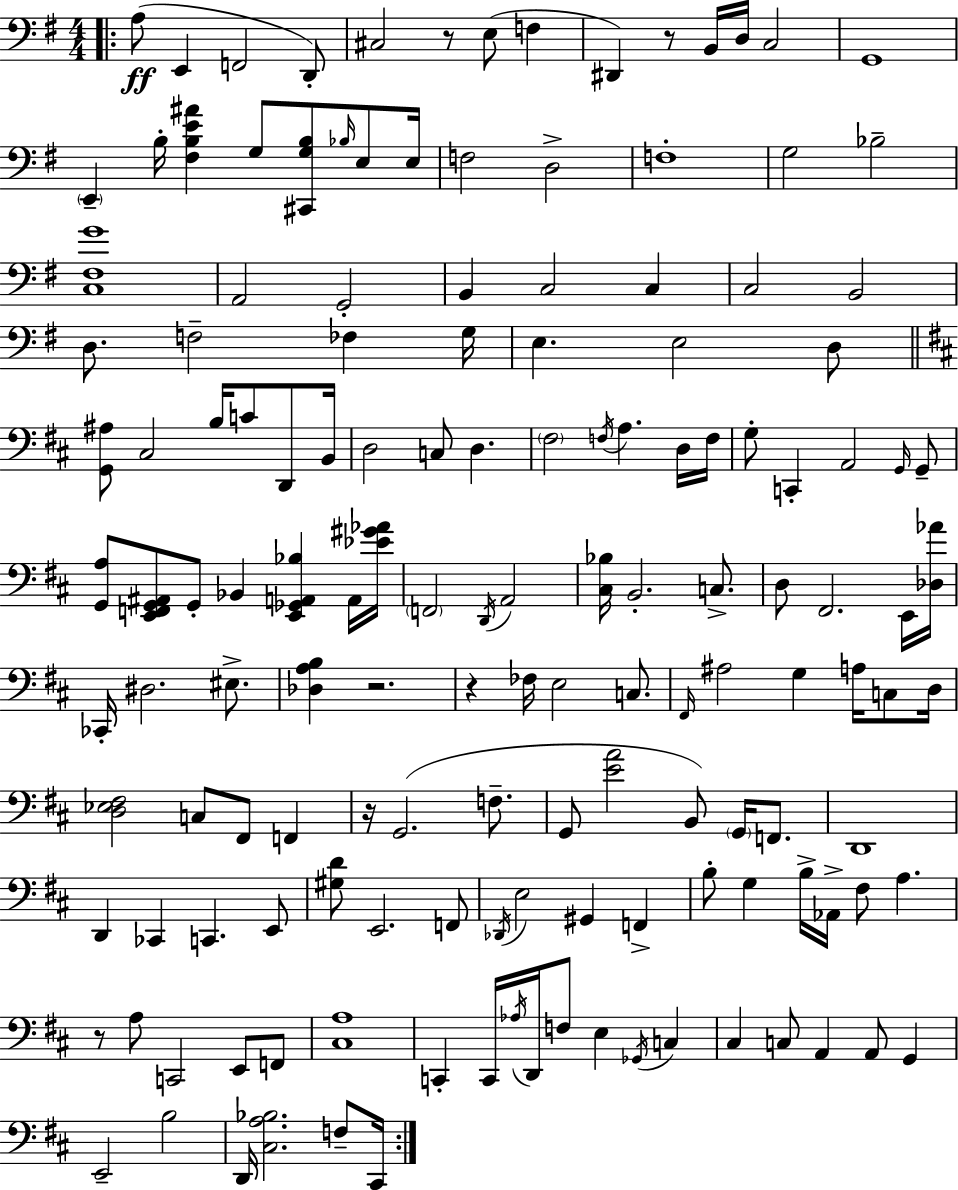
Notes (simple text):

A3/e E2/q F2/h D2/e C#3/h R/e E3/e F3/q D#2/q R/e B2/s D3/s C3/h G2/w E2/q B3/s [F#3,B3,E4,A#4]/q G3/e [C#2,G3,B3]/e {Bb3/s} E3/e E3/s F3/h D3/h F3/w G3/h Bb3/h [C3,F#3,G4]/w A2/h G2/h B2/q C3/h C3/q C3/h B2/h D3/e. F3/h Fb3/q G3/s E3/q. E3/h D3/e [G2,A#3]/e C#3/h B3/s C4/e D2/e B2/s D3/h C3/e D3/q. F#3/h {F3/s} A3/q. D3/s F3/s G3/e C2/q A2/h {G2/s} G2/e [G2,A3]/e [E2,F2,G2,A#2]/e G2/e Bb2/q [E2,Gb2,A2,Bb3]/q A2/s [Eb4,G#4,Ab4]/s F2/h {D2/s} A2/h [C#3,Bb3]/s B2/h. C3/e. D3/e F#2/h. E2/s [Db3,Ab4]/s Cb2/s D#3/h. E#3/e. [Db3,A3,B3]/q R/h. R/q Fb3/s E3/h C3/e. {F#2/s} A#3/h G3/q A3/s C3/e D3/s [D3,Eb3,F#3]/h C3/e F#2/e F2/q R/s G2/h. F3/e. G2/e [E4,A4]/h B2/e G2/s F2/e. D2/w D2/q Cb2/q C2/q. E2/e [G#3,D4]/e E2/h. F2/e {Db2/s} E3/h G#2/q F2/q B3/e G3/q B3/s Ab2/s F#3/e A3/q. R/e A3/e C2/h E2/e F2/e [C#3,A3]/w C2/q C2/s {Ab3/s} D2/s F3/e E3/q {Gb2/s} C3/q C#3/q C3/e A2/q A2/e G2/q E2/h B3/h D2/s [C#3,A3,Bb3]/h. F3/e C#2/s